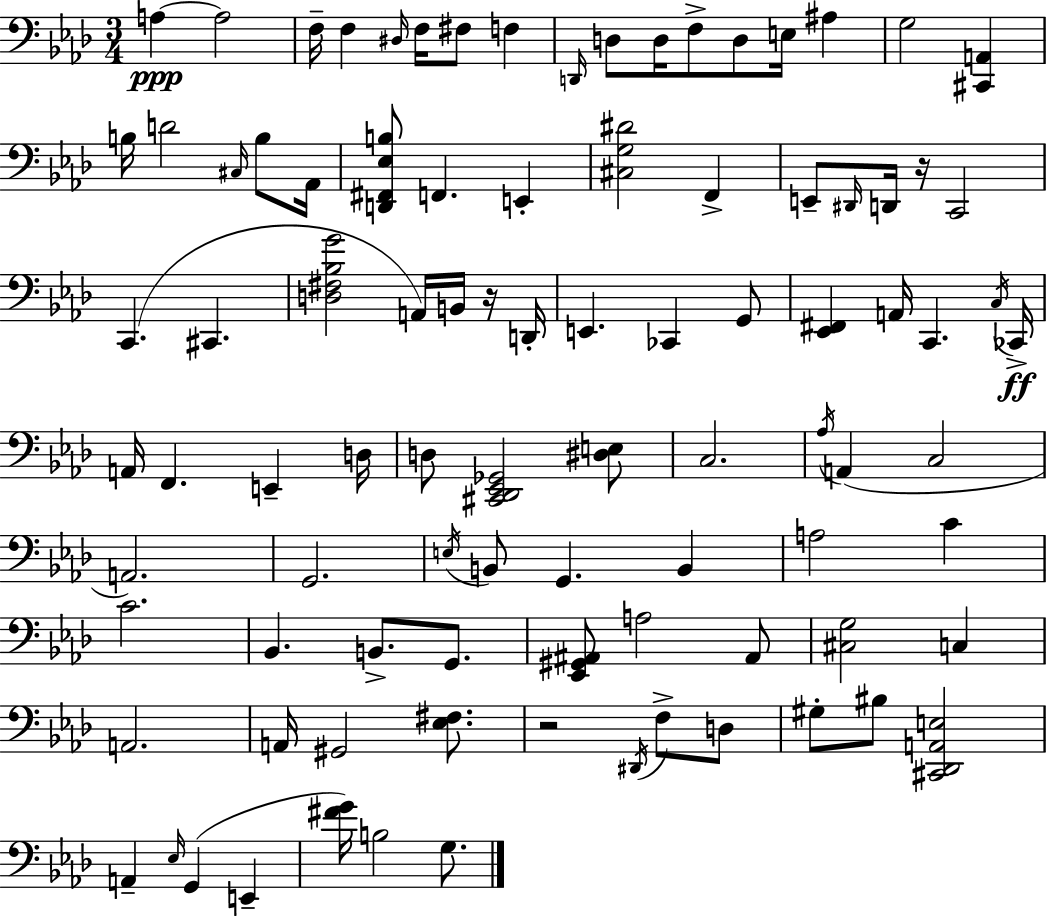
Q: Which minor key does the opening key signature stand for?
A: F minor